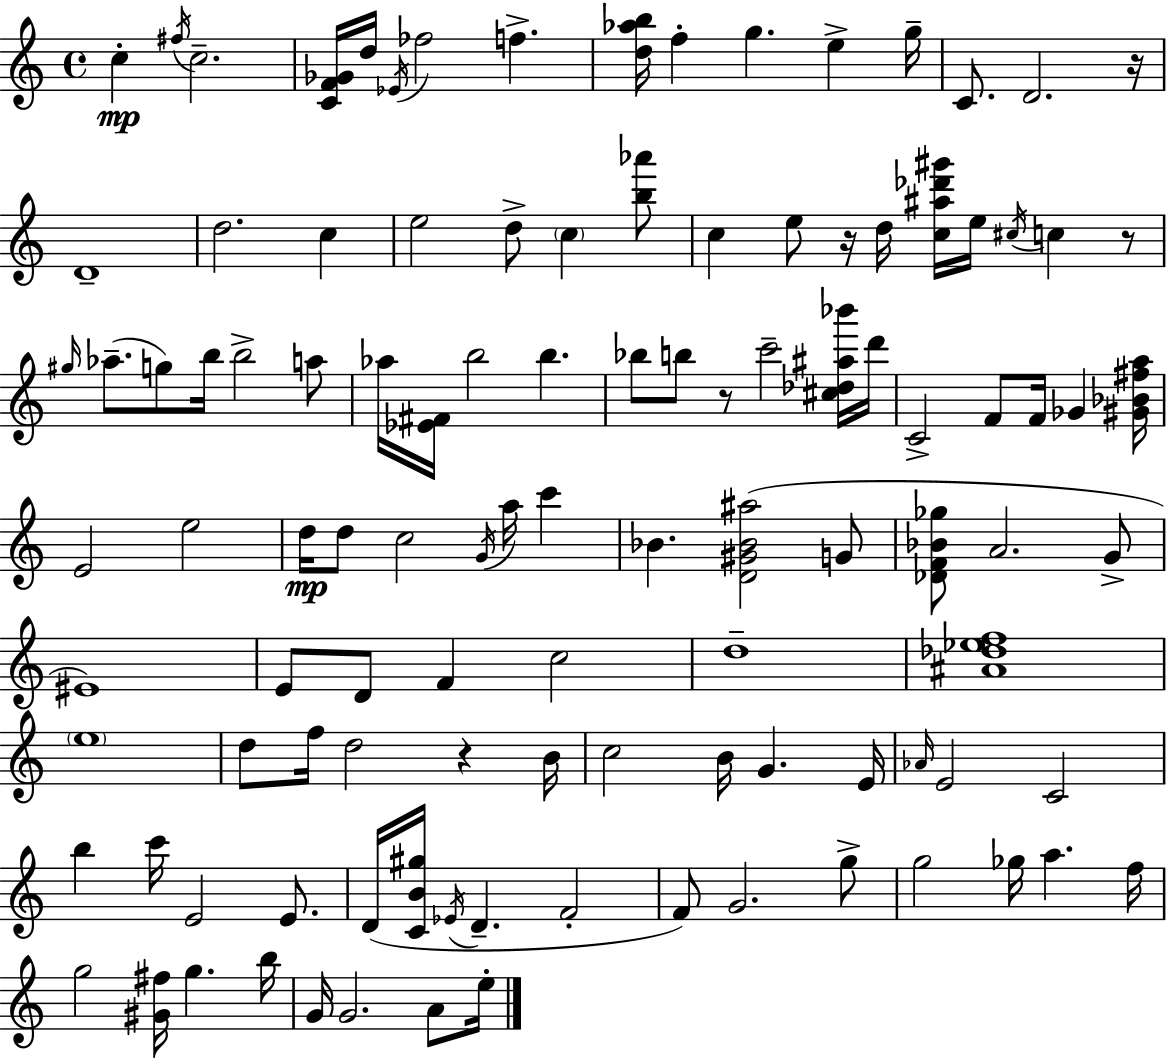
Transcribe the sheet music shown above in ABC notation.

X:1
T:
M:C
L:1/8
K:C
!mp!.c2 {/^f/2} !tenuto!c6 | [CF_G]/2 d/2 {/_E/2} _f4 !accent!=f3 | [d_ab]/2 .f2 g3 !accent!e2 !tenuto!g/2 | C3/2 D6 z/2 |
!tenuto!D8 | d6 c2 | e4 !accent!d c2 [b_a'] | c2 e z/2 d/2 [c^a_d'^g']/2 e/2 {/^c/2} =c2 z |
{^g/2} (!tenuto!_a3/2 =g) b/2 !accent!b4 =a | _a/2 [_E^F]/2 b4 b3 | _b =b z !tenuto!c'4 [^c_d^a_b']/2 =d'/2 | !accent!C4 F F/2 _G2 [^G_B^fa]/2 |
E4 e4 | !mp!d/2 d c4 {/G/2} a/2 c'2 | _B3 ([D^G_B^a]4 =G | [_DF_B_g] A6 !accent!=G |
^E8) | E D F2 c4 | !tenuto!d8 | [^A_d_ef]8 |
e8 | d f/2 d4 z2 B/2 | c4 B/2 G3 E/2 | {_A/2} E4 C4 |
b2 c'/2 E4 E3/2 | (D/2 [CB^g]/2 {/_E/2} !tenuto!D3 .F4 | F) G6 !accent!g | g4 _g/2 a3 f/2 |
g4 [^G^f]/2 =g3 b/2 | G/2 G6 A .e/2 |]